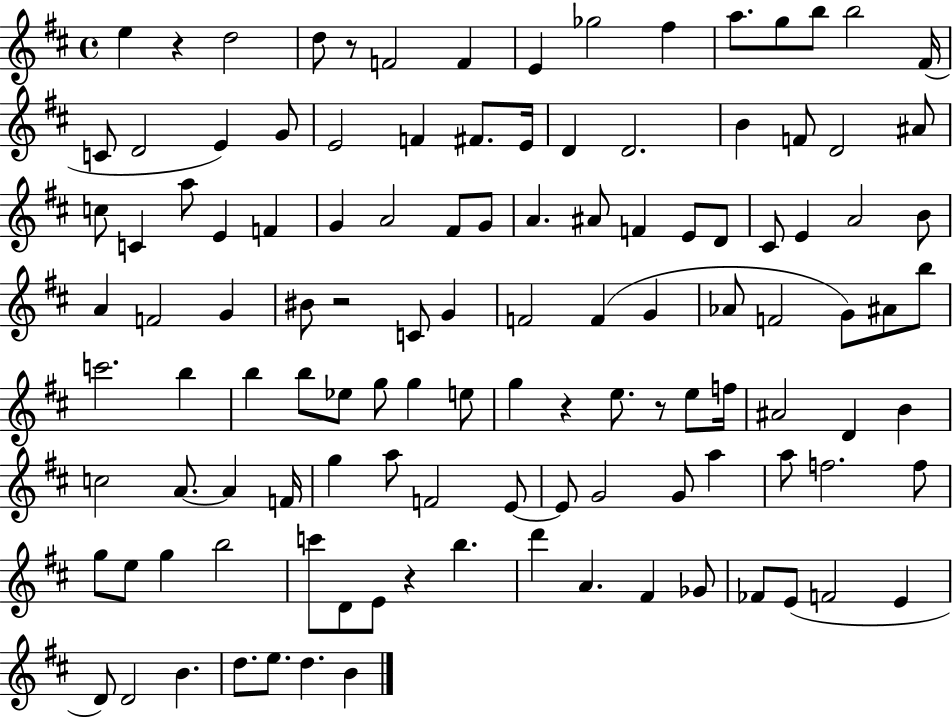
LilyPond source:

{
  \clef treble
  \time 4/4
  \defaultTimeSignature
  \key d \major
  e''4 r4 d''2 | d''8 r8 f'2 f'4 | e'4 ges''2 fis''4 | a''8. g''8 b''8 b''2 fis'16( | \break c'8 d'2 e'4) g'8 | e'2 f'4 fis'8. e'16 | d'4 d'2. | b'4 f'8 d'2 ais'8 | \break c''8 c'4 a''8 e'4 f'4 | g'4 a'2 fis'8 g'8 | a'4. ais'8 f'4 e'8 d'8 | cis'8 e'4 a'2 b'8 | \break a'4 f'2 g'4 | bis'8 r2 c'8 g'4 | f'2 f'4( g'4 | aes'8 f'2 g'8) ais'8 b''8 | \break c'''2. b''4 | b''4 b''8 ees''8 g''8 g''4 e''8 | g''4 r4 e''8. r8 e''8 f''16 | ais'2 d'4 b'4 | \break c''2 a'8.~ a'4 f'16 | g''4 a''8 f'2 e'8~ | e'8 g'2 g'8 a''4 | a''8 f''2. f''8 | \break g''8 e''8 g''4 b''2 | c'''8 d'8 e'8 r4 b''4. | d'''4 a'4. fis'4 ges'8 | fes'8 e'8( f'2 e'4 | \break d'8) d'2 b'4. | d''8. e''8. d''4. b'4 | \bar "|."
}